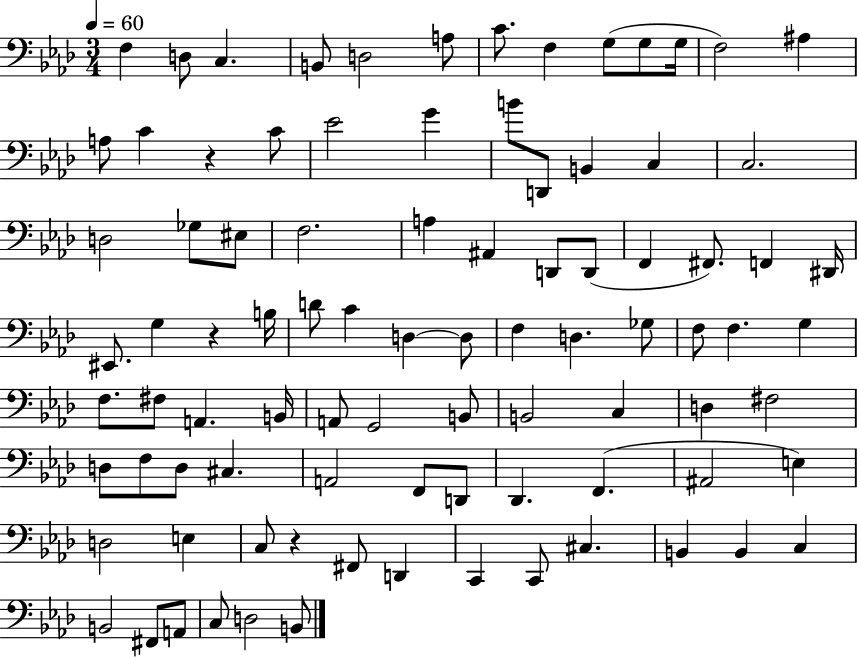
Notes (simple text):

F3/q D3/e C3/q. B2/e D3/h A3/e C4/e. F3/q G3/e G3/e G3/s F3/h A#3/q A3/e C4/q R/q C4/e Eb4/h G4/q B4/e D2/e B2/q C3/q C3/h. D3/h Gb3/e E#3/e F3/h. A3/q A#2/q D2/e D2/e F2/q F#2/e. F2/q D#2/s E#2/e. G3/q R/q B3/s D4/e C4/q D3/q D3/e F3/q D3/q. Gb3/e F3/e F3/q. G3/q F3/e. F#3/e A2/q. B2/s A2/e G2/h B2/e B2/h C3/q D3/q F#3/h D3/e F3/e D3/e C#3/q. A2/h F2/e D2/e Db2/q. F2/q. A#2/h E3/q D3/h E3/q C3/e R/q F#2/e D2/q C2/q C2/e C#3/q. B2/q B2/q C3/q B2/h F#2/e A2/e C3/e D3/h B2/e